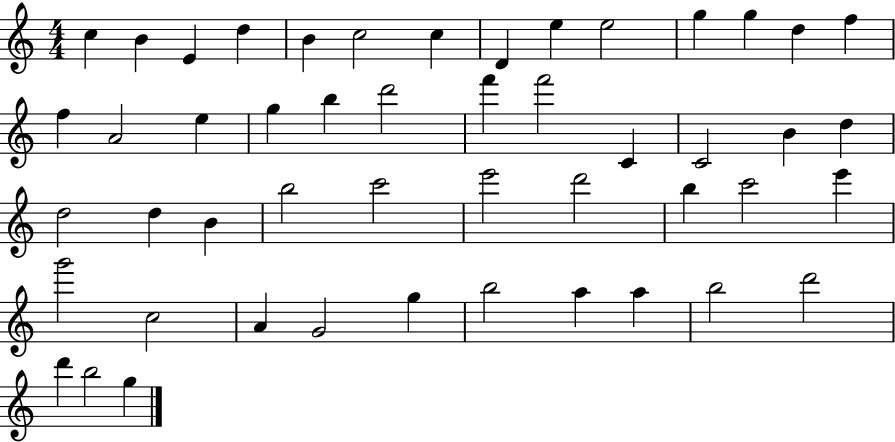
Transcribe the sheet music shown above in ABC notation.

X:1
T:
M:4/4
L:1/8
K:C
c2 B2 E2 d2 | B2 c4 c2 | D2 e2 e4 | g2 g2 d2 f2 |
f2 A4 e2 | g2 b2 d'4 | f'2 f'4 C2 | C4 B2 d2 |
d4 d2 B2 | b4 c'4 | e'4 d'4 | b2 c'4 e'2 |
g'4 c4 | A2 G4 g2 | b4 a2 a2 | b4 d'4 |
d'2 b4 g2 |]